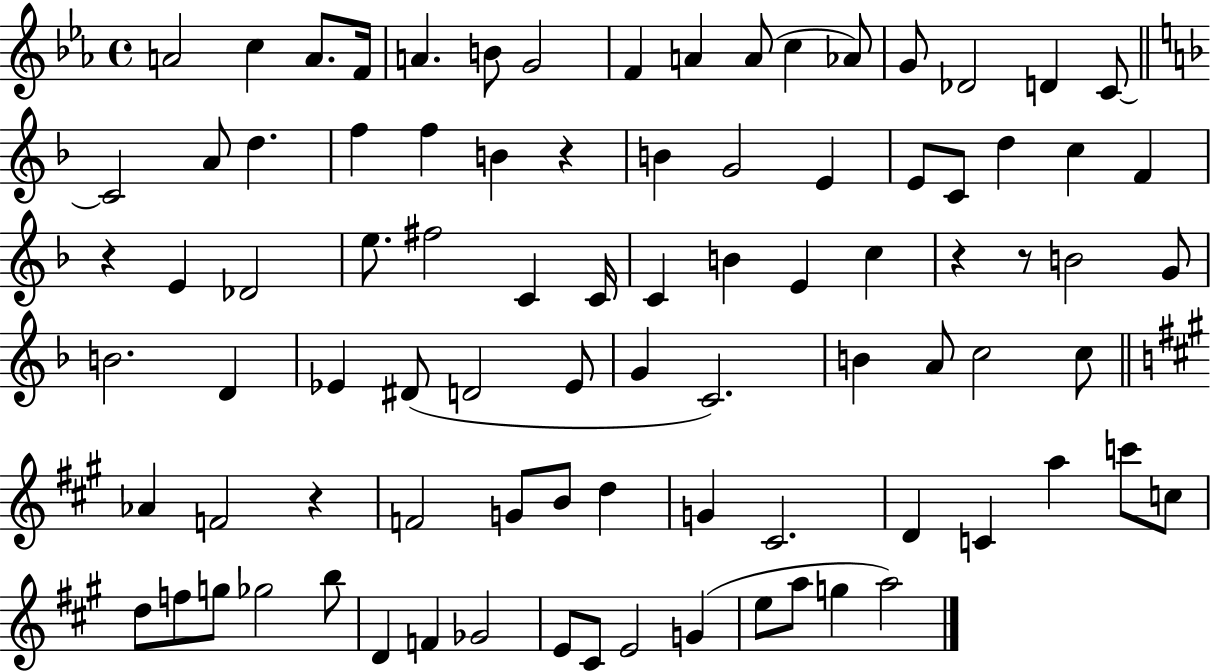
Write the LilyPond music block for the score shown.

{
  \clef treble
  \time 4/4
  \defaultTimeSignature
  \key ees \major
  a'2 c''4 a'8. f'16 | a'4. b'8 g'2 | f'4 a'4 a'8( c''4 aes'8) | g'8 des'2 d'4 c'8~ | \break \bar "||" \break \key f \major c'2 a'8 d''4. | f''4 f''4 b'4 r4 | b'4 g'2 e'4 | e'8 c'8 d''4 c''4 f'4 | \break r4 e'4 des'2 | e''8. fis''2 c'4 c'16 | c'4 b'4 e'4 c''4 | r4 r8 b'2 g'8 | \break b'2. d'4 | ees'4 dis'8( d'2 ees'8 | g'4 c'2.) | b'4 a'8 c''2 c''8 | \break \bar "||" \break \key a \major aes'4 f'2 r4 | f'2 g'8 b'8 d''4 | g'4 cis'2. | d'4 c'4 a''4 c'''8 c''8 | \break d''8 f''8 g''8 ges''2 b''8 | d'4 f'4 ges'2 | e'8 cis'8 e'2 g'4( | e''8 a''8 g''4 a''2) | \break \bar "|."
}